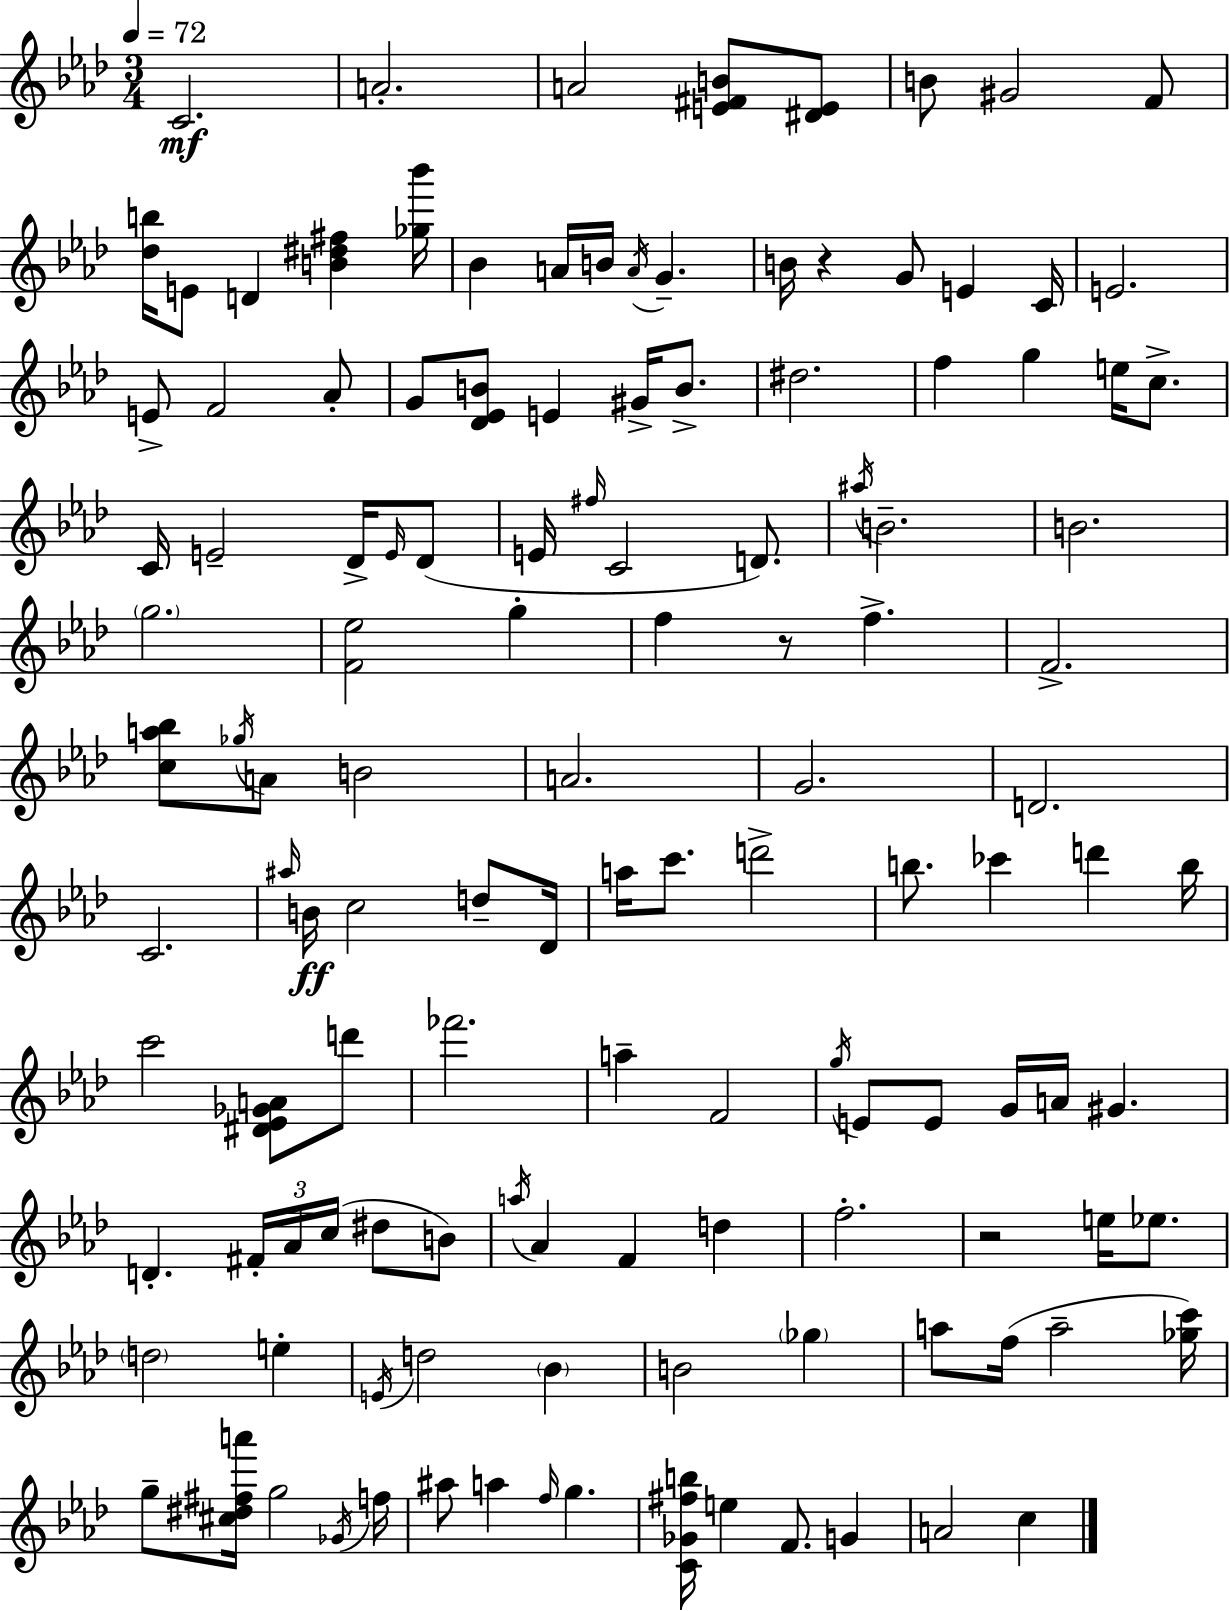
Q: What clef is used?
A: treble